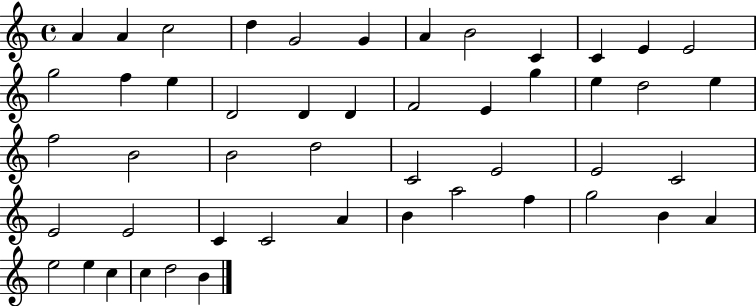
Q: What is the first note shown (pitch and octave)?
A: A4